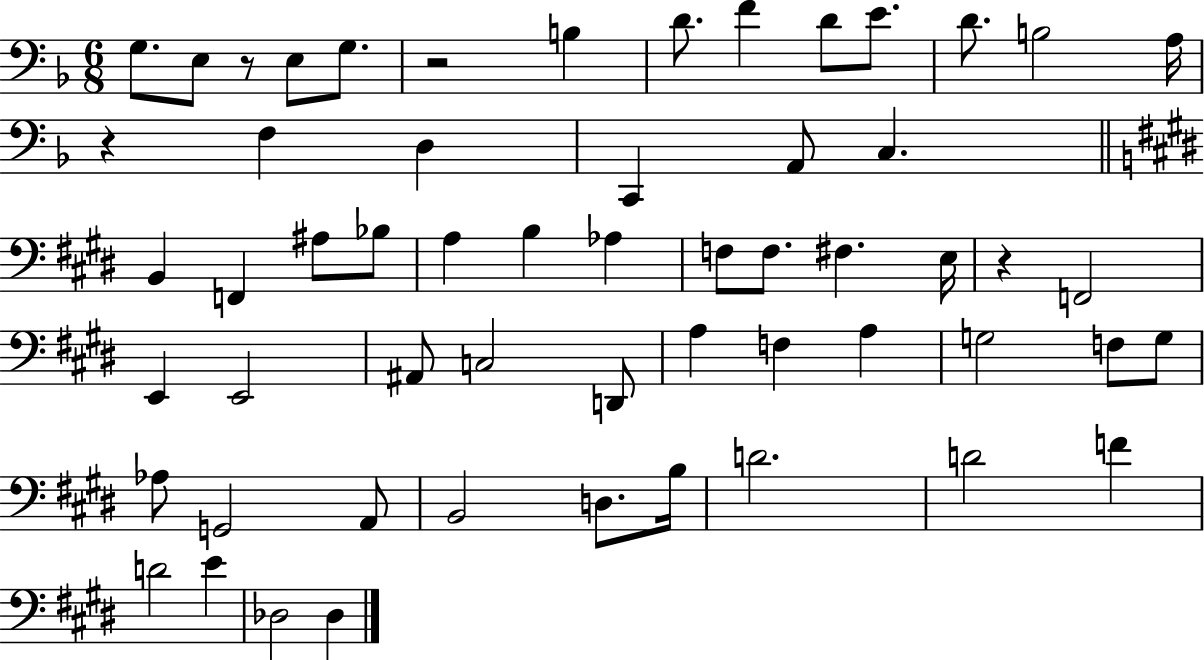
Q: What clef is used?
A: bass